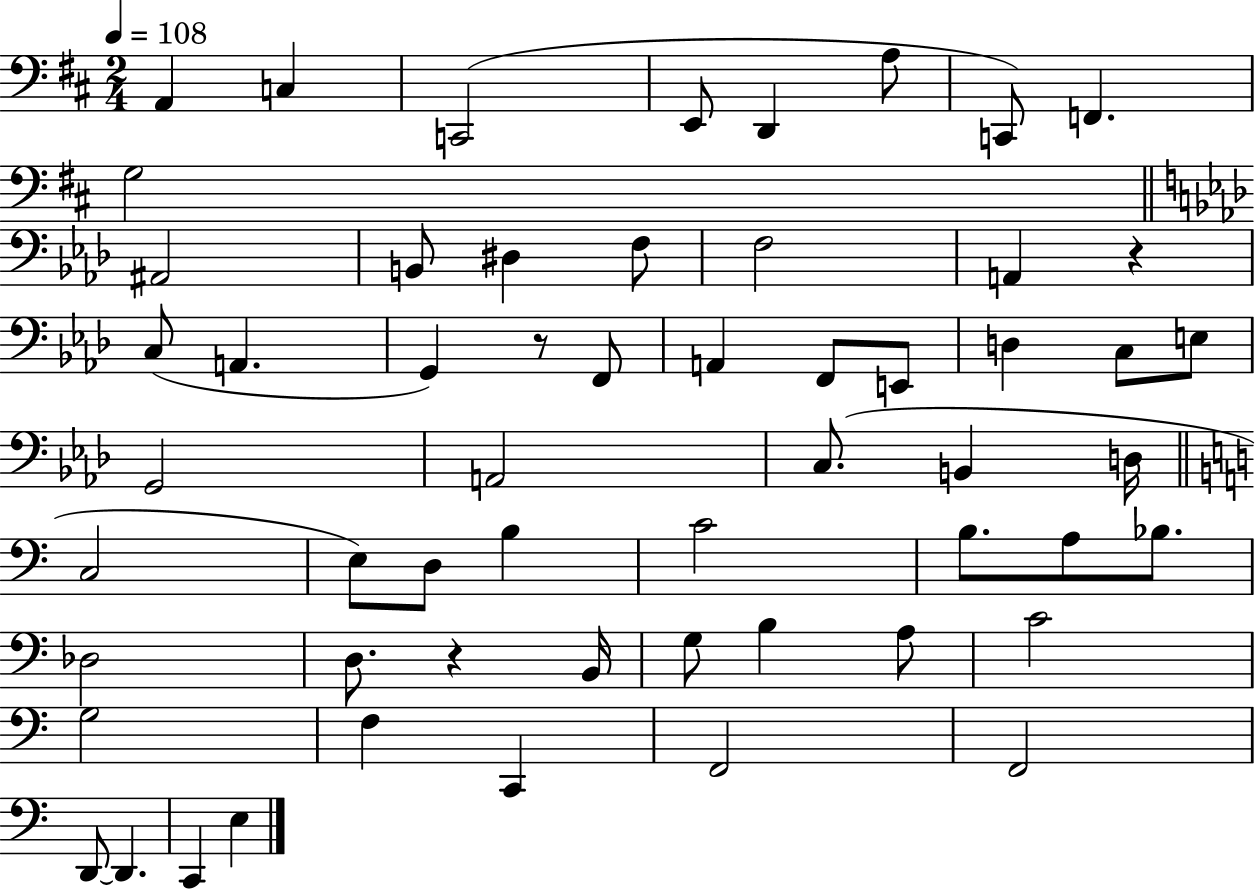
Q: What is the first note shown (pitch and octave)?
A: A2